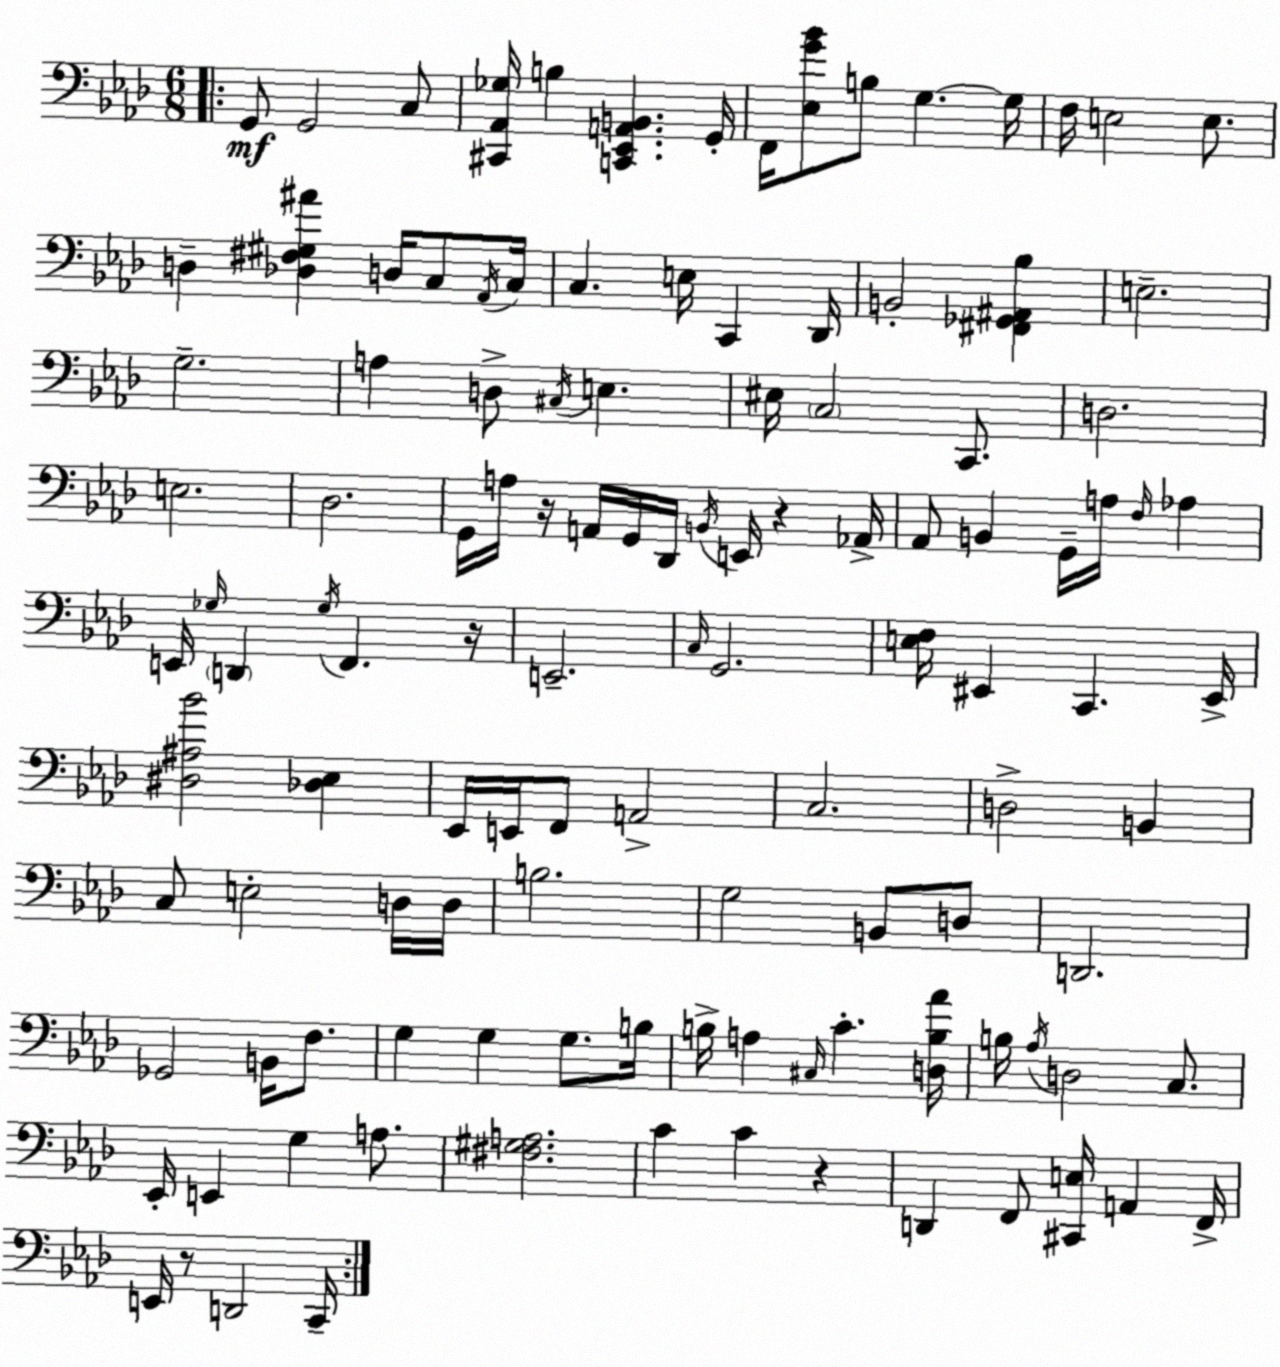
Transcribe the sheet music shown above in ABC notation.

X:1
T:
M:6/8
L:1/8
K:Ab clef=bass
|: !mf!G,, G,,4 C, | [^C,,A,,_G,]/2 =B,2 [=C,,E,,=A,,=B,,]3 .=G,,/2 | F,,/2 [E,GB] =B, G,3- G,/2 | F,/2 =E,4 =E,3/2 |
!tenuto!=D,2 [_D,^F,^G,^A]2 =D,/2 C, {/_A,,/2} C,/2 | C,3 =E,/2 C,,2 D,,/2 | .=B,,4 [^F,,_G,,^A,,_B,]2 | !tenuto!=E,6 |
!tenuto!G,6 | =A,2 !accent!=D, {/^C,/2} =E,3 | ^E,/2 C,4 C,,3/2 | =D,6 |
=E,6 | D,6 | G,,/2 =A,/2 z/2 =A,,/2 G,,/2 D,,/2 {/=B,,/2} =E,,/2 z2 !accent!_A,,/2 | A,, =B,,2 !tenuto!G,,/2 =A,/2 {F,/2} _A,2 |
=E,,/2 {_G,/2} =D,,2 {/_G,/2} F,,3 z/2 | !tenuto!=E,,6 | {C,/2} G,,6 | [=E,F,]/2 ^E,,2 C,,3 !accent!^E,,/2 |
[^D,^A,B]4 [_D,E,]2 | E,,/2 =E,,/2 F,, !accent!=A,,4 | C,6 | !accent!=D,4 =B,,2 |
C, .=E,4 =D,/2 =D,/2 | =B,6 | G,4 =B,, =D, | =D,,6 |
_G,,4 =B,,/2 F,3/2 | G,2 G,2 G,3/2 =B,/2 | !accent!=B,/2 =A,2 {^C,/2} .=C3 [=D,=B,_A]/2 | =B,/2 {/A,/2} =D,4 C,3/2 |
.E,,/2 =E,,2 G,2 =A,3/2 | [^F,^G,=A,]6 | C2 C2 z2 | =D,,2 F,, [^C,,=E,]/2 =A,,2 !accent!F,,/2 |
=E,,/2 z =D,,4 !tenuto!C,,/2 :|